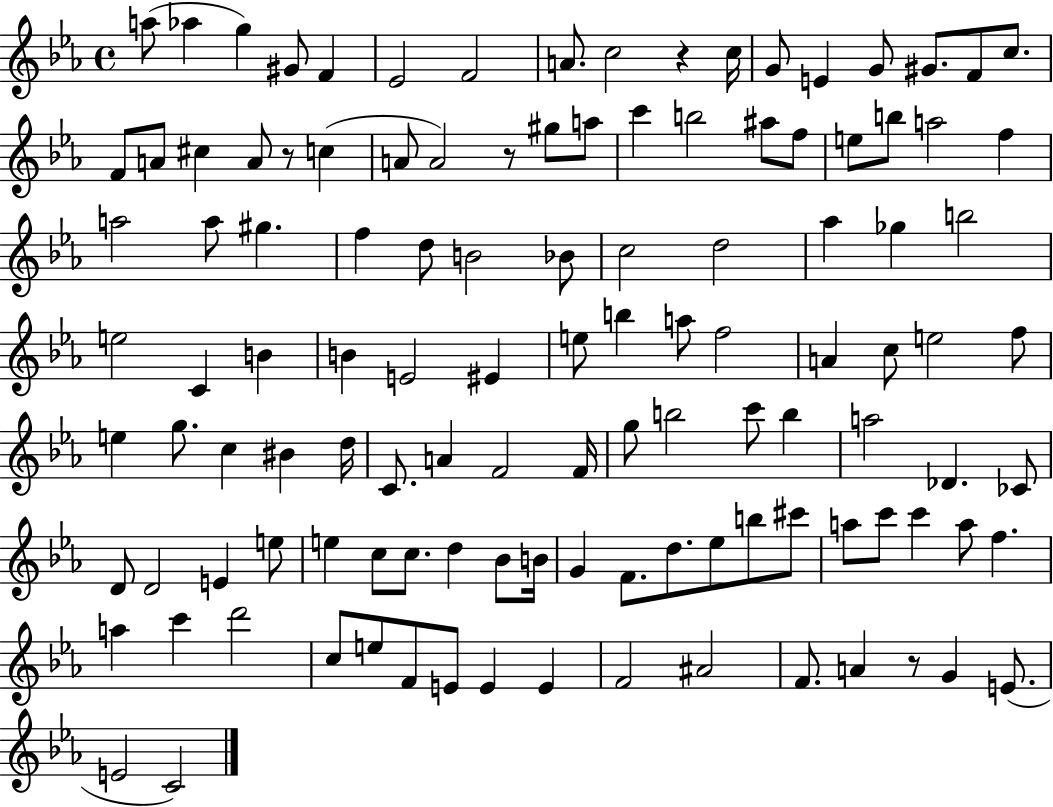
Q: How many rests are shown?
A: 4